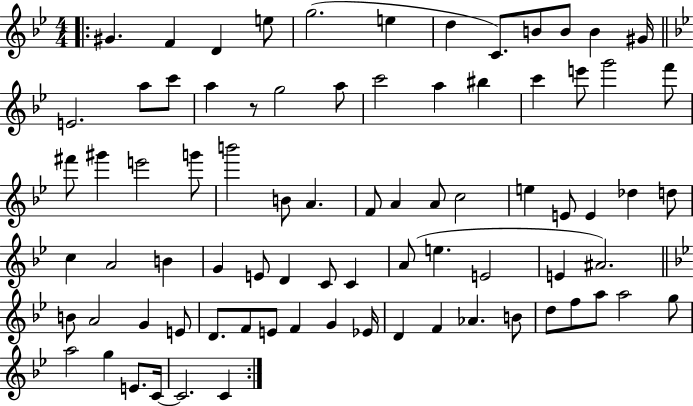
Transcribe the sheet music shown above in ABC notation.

X:1
T:
M:4/4
L:1/8
K:Bb
|: ^G3 F2 D2 =e | (g6 =e2 | d2 C3/2) =B =B =B2 ^G/2 ||
K:Gm
=E6 a c' | a2 z g4 a | c'4 a2 ^b2 | c'2 =e' g'4 f' |
^f' ^g'2 =e'4 =g' | =b'4 =B A3 | F A2 A c4 | =e2 =E =E2 _d2 =d |
c2 A4 =B2 | G2 =E D2 C C2 | (A =e3 =E4 | =E2 ^A6) ||
K:Bb
=B A4 G2 =E | D3/2 F =E F2 G2 _E/2 | D2 F2 _A3 =B | d f a a4 g |
a4 g2 =E3/2 C/2- | C6 C2 :|